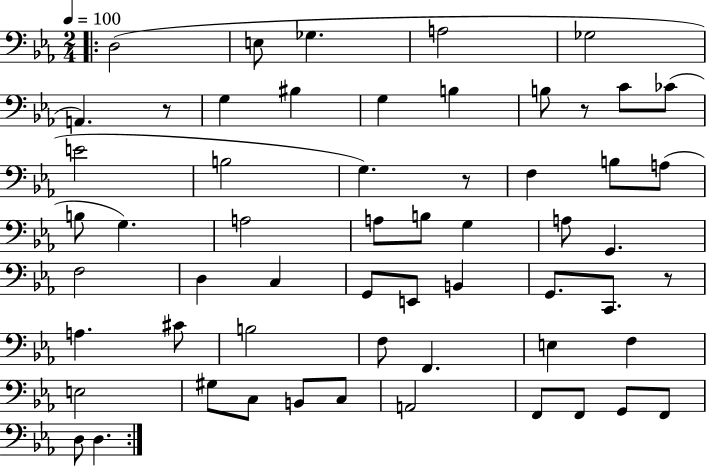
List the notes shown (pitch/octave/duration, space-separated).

D3/h E3/e Gb3/q. A3/h Gb3/h A2/q. R/e G3/q B#3/q G3/q B3/q B3/e R/e C4/e Cb4/e E4/h B3/h G3/q. R/e F3/q B3/e A3/e B3/e G3/q. A3/h A3/e B3/e G3/q A3/e G2/q. F3/h D3/q C3/q G2/e E2/e B2/q G2/e. C2/e. R/e A3/q. C#4/e B3/h F3/e F2/q. E3/q F3/q E3/h G#3/e C3/e B2/e C3/e A2/h F2/e F2/e G2/e F2/e D3/e D3/q.